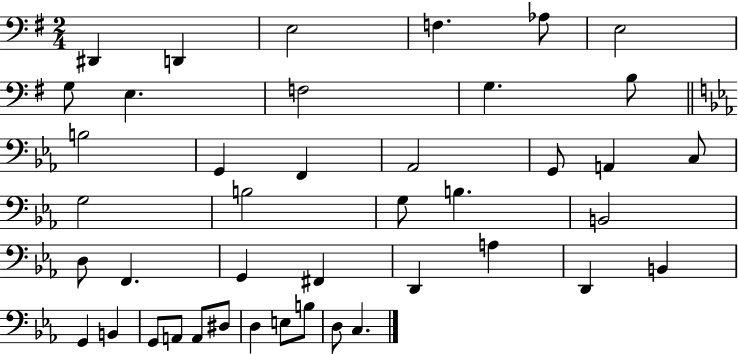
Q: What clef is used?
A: bass